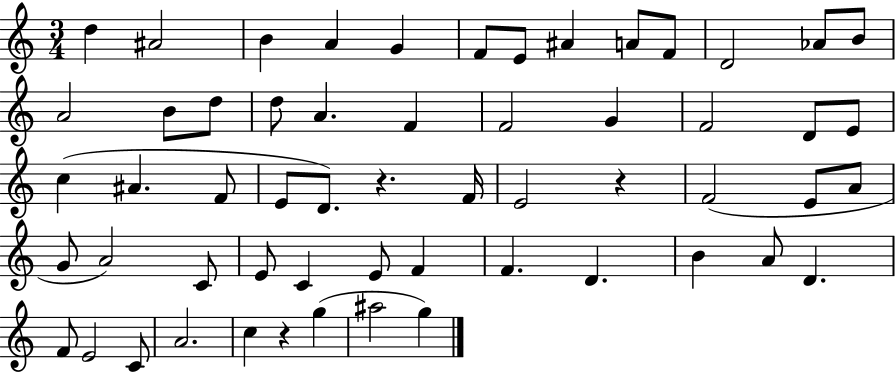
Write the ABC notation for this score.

X:1
T:
M:3/4
L:1/8
K:C
d2 ^A4 | B2 A2 G2 | F E ^A2 =A F | D4 _A B |
A4 B d | d A3 F2 | F4 G2 | F4 D E |
(c2 ^A3 F | E D3/2) z3 F/2 | E4 z2 | (F4 E A |
G A4) C | E C2 E F2 | F3 D3 | B2 A D3 |
F E4 C | A6 | c2 z2 (g2 | ^a4 g2) |]